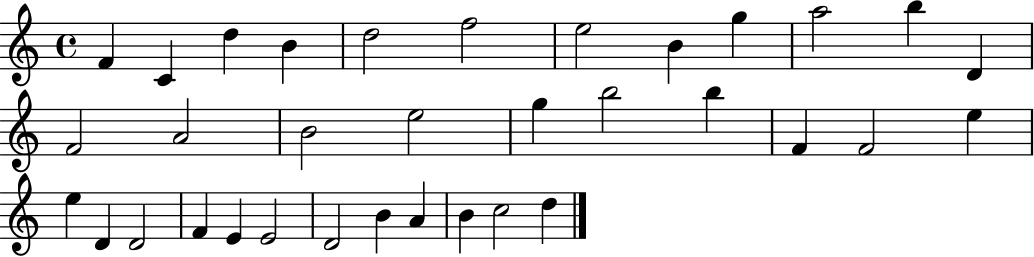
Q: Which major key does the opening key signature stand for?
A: C major